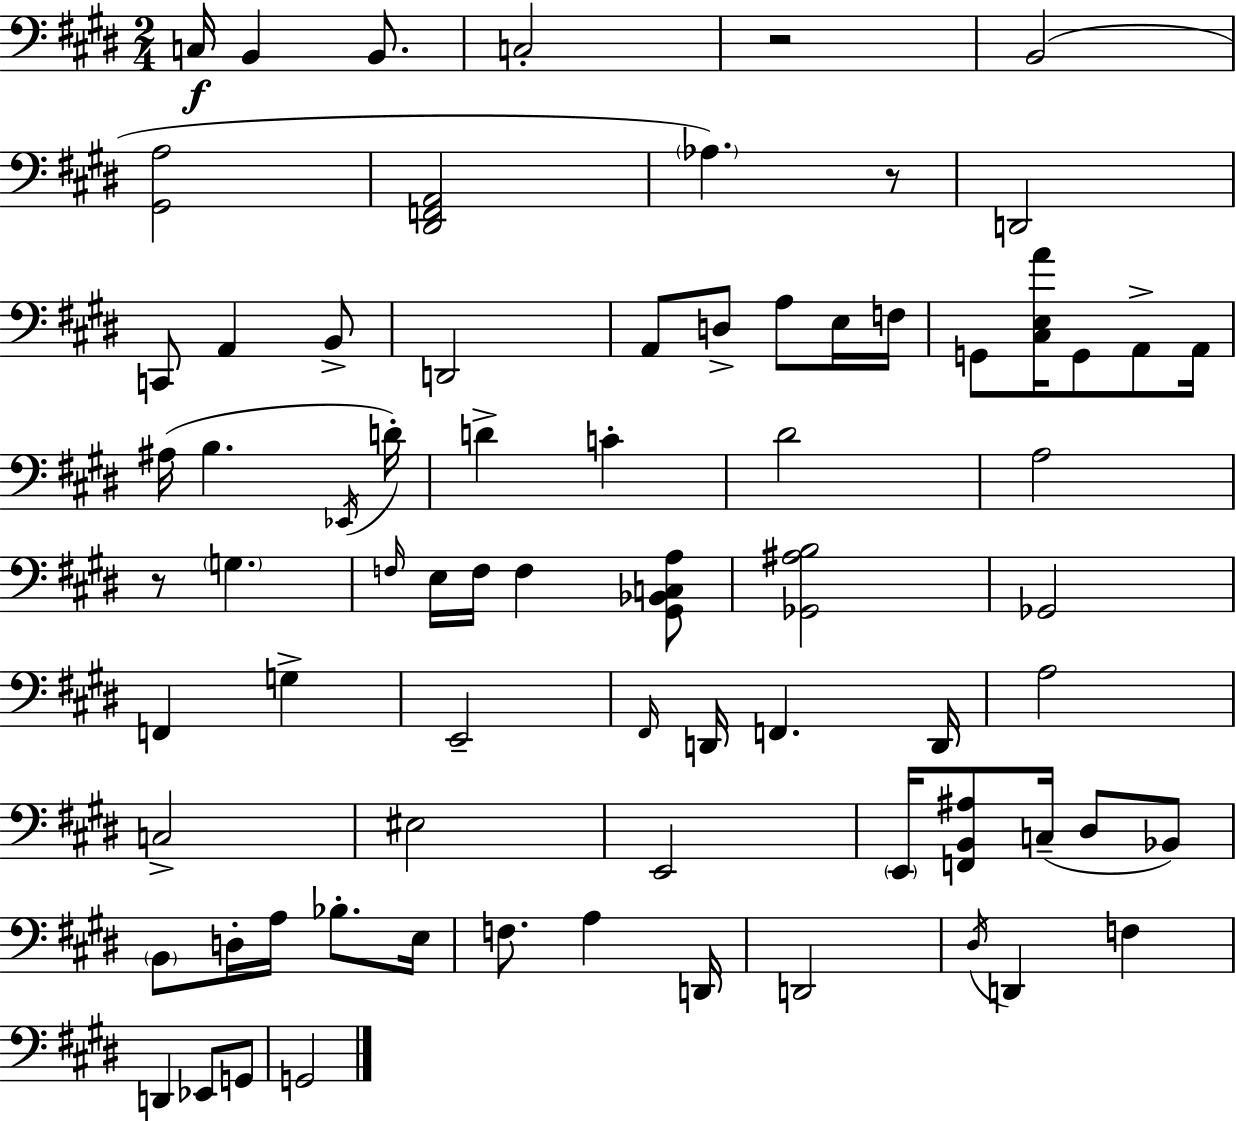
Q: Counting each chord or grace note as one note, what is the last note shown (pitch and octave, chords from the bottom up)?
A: G2